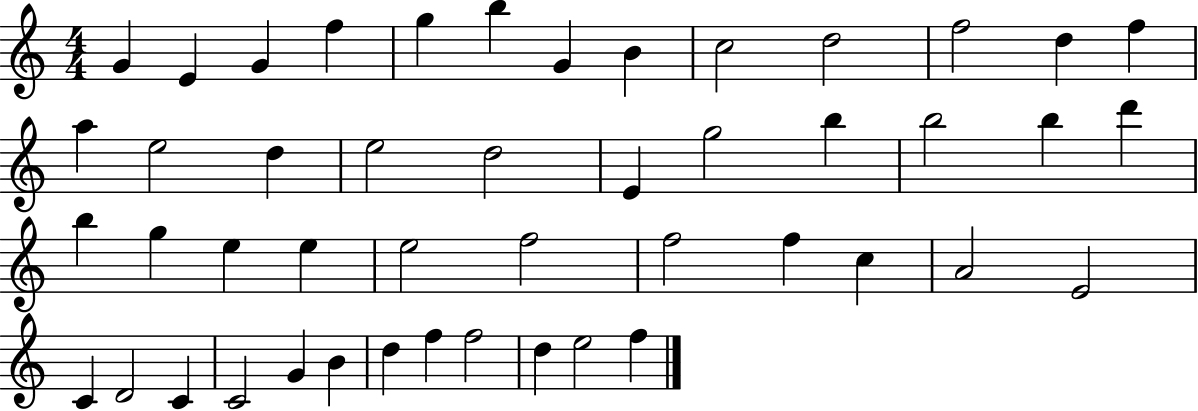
G4/q E4/q G4/q F5/q G5/q B5/q G4/q B4/q C5/h D5/h F5/h D5/q F5/q A5/q E5/h D5/q E5/h D5/h E4/q G5/h B5/q B5/h B5/q D6/q B5/q G5/q E5/q E5/q E5/h F5/h F5/h F5/q C5/q A4/h E4/h C4/q D4/h C4/q C4/h G4/q B4/q D5/q F5/q F5/h D5/q E5/h F5/q